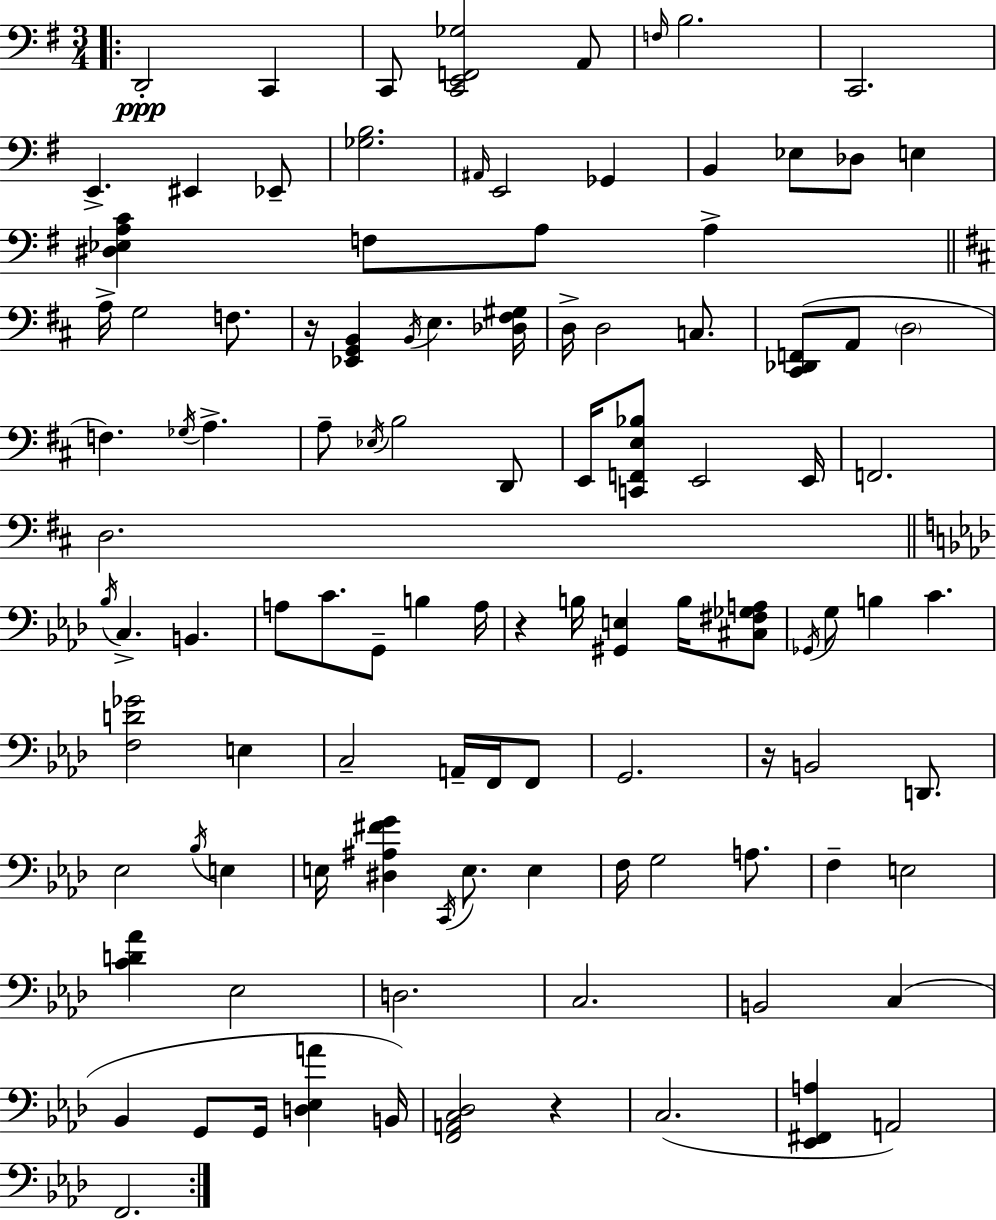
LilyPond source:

{
  \clef bass
  \numericTimeSignature
  \time 3/4
  \key e \minor
  \repeat volta 2 { \bar ".|:" d,2-.\ppp c,4 | c,8 <c, e, f, ges>2 a,8 | \grace { f16 } b2. | c,2. | \break e,4.-> eis,4 ees,8-- | <ges b>2. | \grace { ais,16 } e,2 ges,4 | b,4 ees8 des8 e4 | \break <dis ees a c'>4 f8 a8 a4-> | \bar "||" \break \key d \major a16-> g2 f8. | r16 <ees, g, b,>4 \acciaccatura { b,16 } e4. <des fis gis>16 | d16-> d2 c8. | <cis, des, f,>8( a,8 \parenthesize d2 | \break f4.) \acciaccatura { ges16 } a4.-> | a8-- \acciaccatura { ees16 } b2 d,8 | e,16 <c, f, e bes>8 e,2 e,16 | f,2. | \break d2. | \bar "||" \break \key f \minor \acciaccatura { bes16 } c4.-> b,4. | a8 c'8. g,8-- b4 a16 | r4 b16 <gis, e>4 b16 <cis fis ges a>8 | \acciaccatura { ges,16 } g8 b4 c'4. | \break <f d' ges'>2 e4 | c2-- a,16-- f,16 f,8 | g,2. | r16 b,2 d,8. | \break ees2 \acciaccatura { bes16 } e4 | e16 <dis ais fis' g'>4 \acciaccatura { c,16 } e8. e4 | f16 g2 a8. | f4-- e2 | \break <c' d' aes'>4 ees2 | d2. | c2. | b,2 c4( | \break bes,4 g,8 g,16 <d ees a'>4 b,16) | <f, a, c des>2 r4 | c2.( | <ees, fis, a>4 a,2) | \break f,2. | }
}